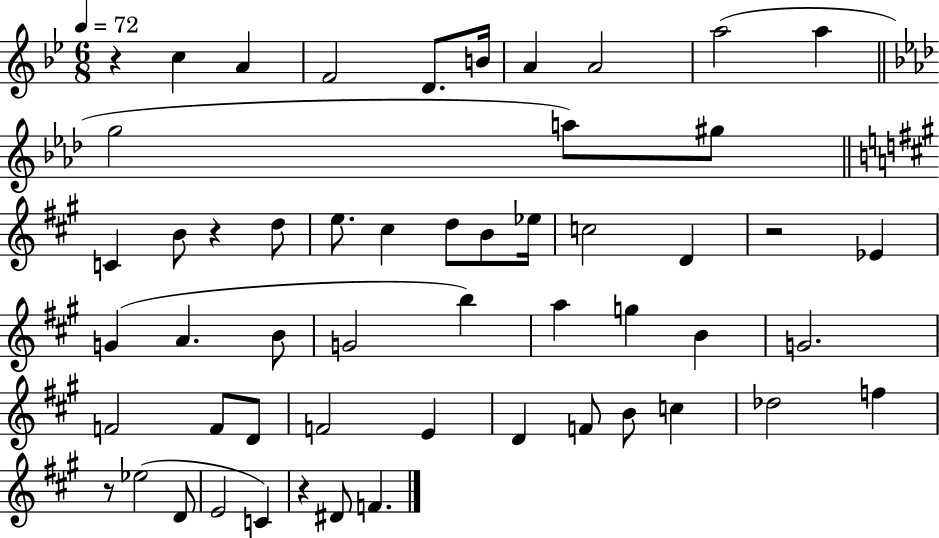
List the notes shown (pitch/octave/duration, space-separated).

R/q C5/q A4/q F4/h D4/e. B4/s A4/q A4/h A5/h A5/q G5/h A5/e G#5/e C4/q B4/e R/q D5/e E5/e. C#5/q D5/e B4/e Eb5/s C5/h D4/q R/h Eb4/q G4/q A4/q. B4/e G4/h B5/q A5/q G5/q B4/q G4/h. F4/h F4/e D4/e F4/h E4/q D4/q F4/e B4/e C5/q Db5/h F5/q R/e Eb5/h D4/e E4/h C4/q R/q D#4/e F4/q.